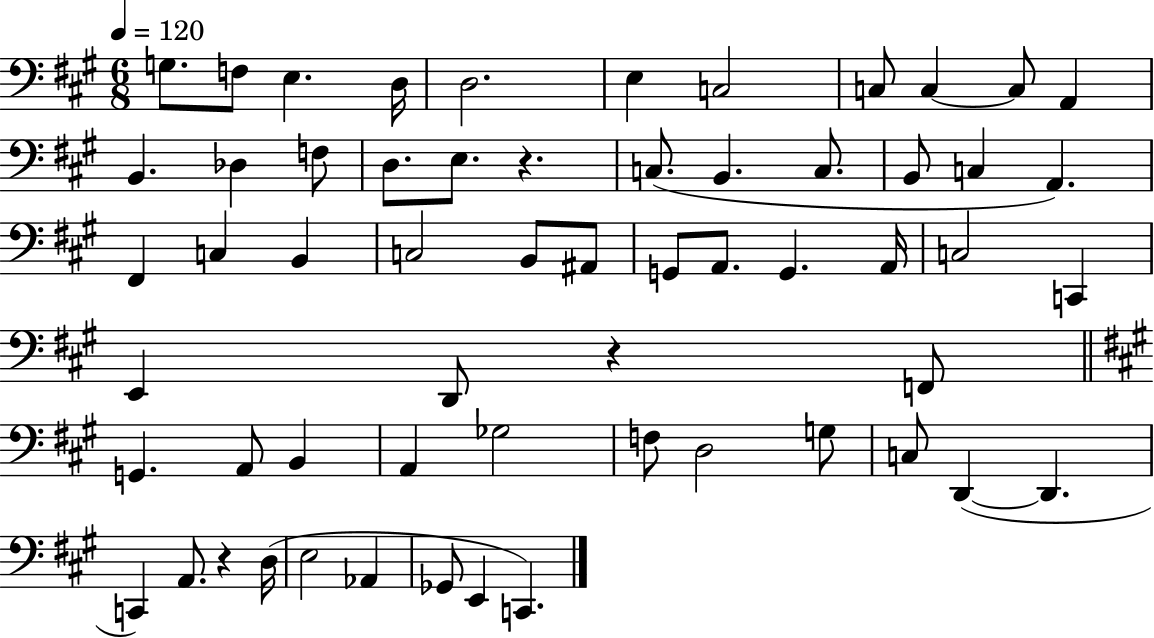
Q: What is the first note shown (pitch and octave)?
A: G3